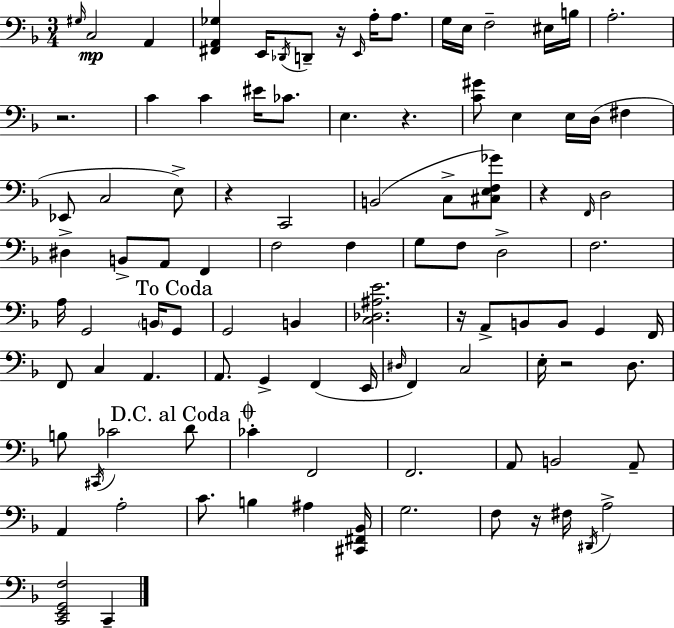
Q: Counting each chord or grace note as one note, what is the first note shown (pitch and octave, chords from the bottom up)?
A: G#3